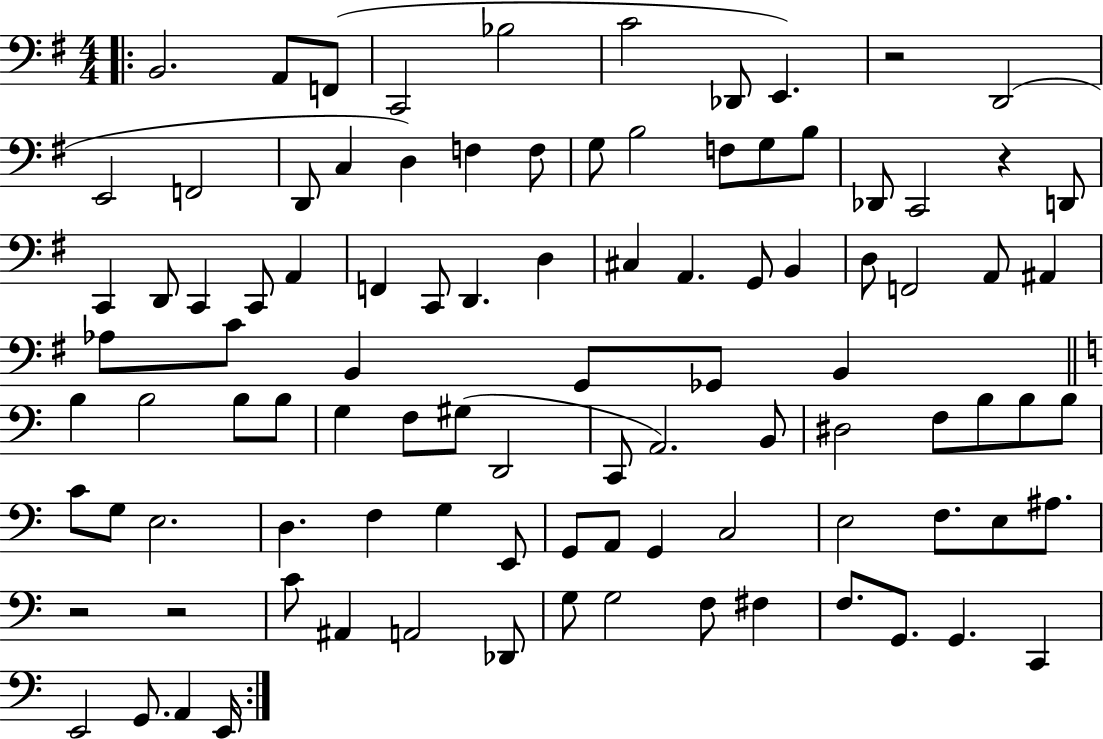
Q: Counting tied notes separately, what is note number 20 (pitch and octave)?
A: G3